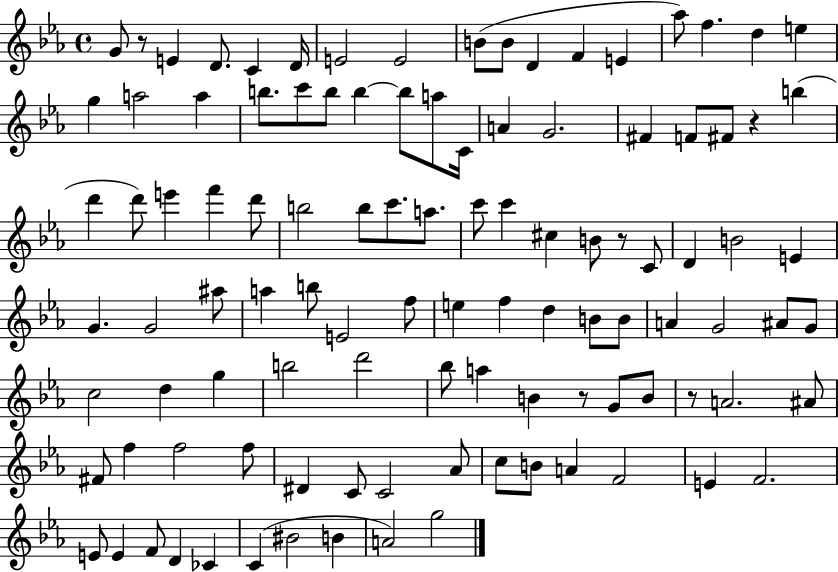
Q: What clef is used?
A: treble